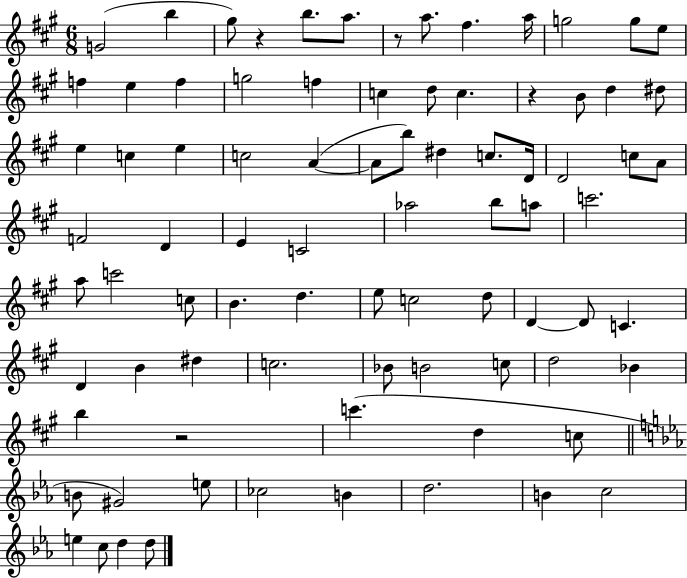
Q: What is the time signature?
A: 6/8